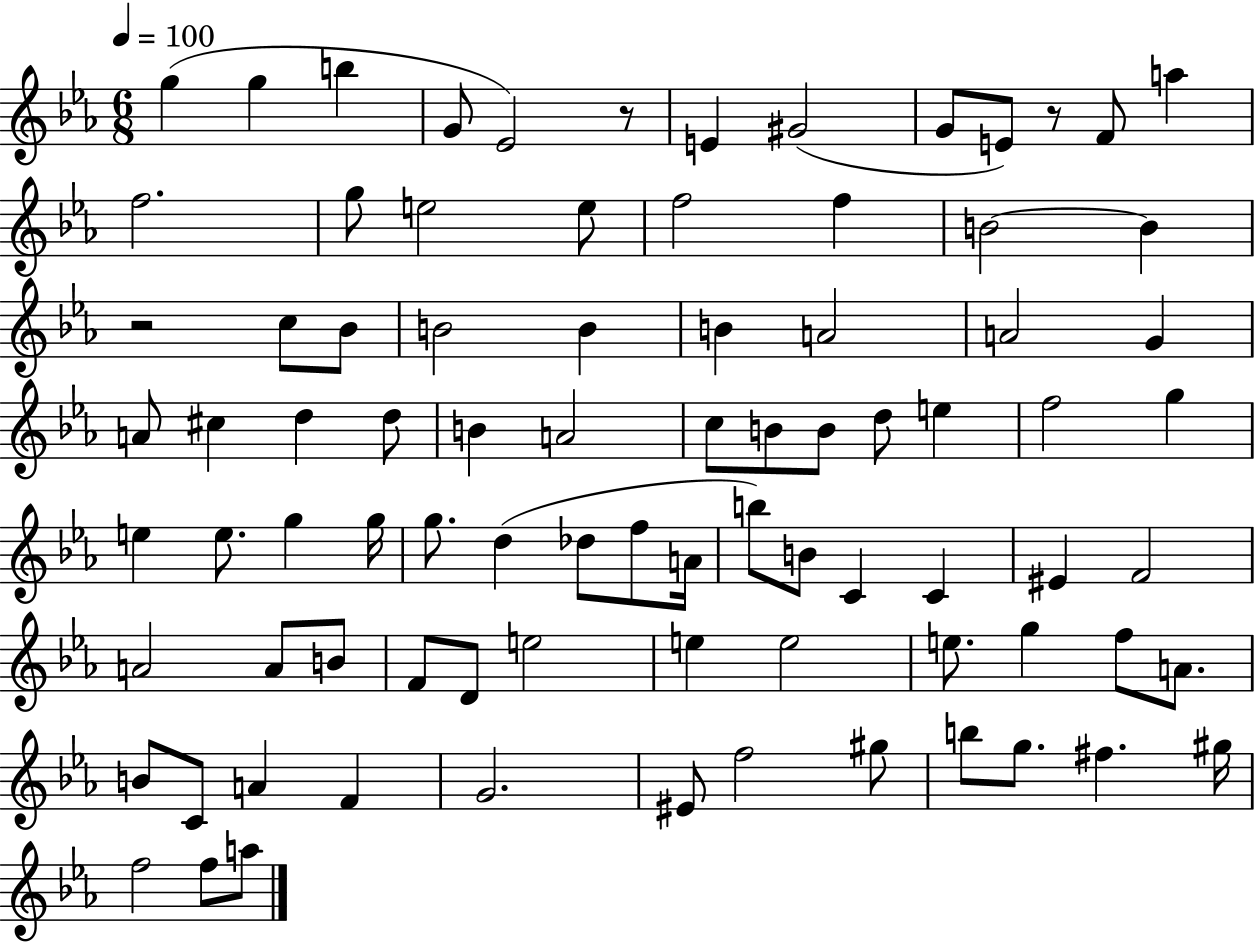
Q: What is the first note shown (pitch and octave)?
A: G5